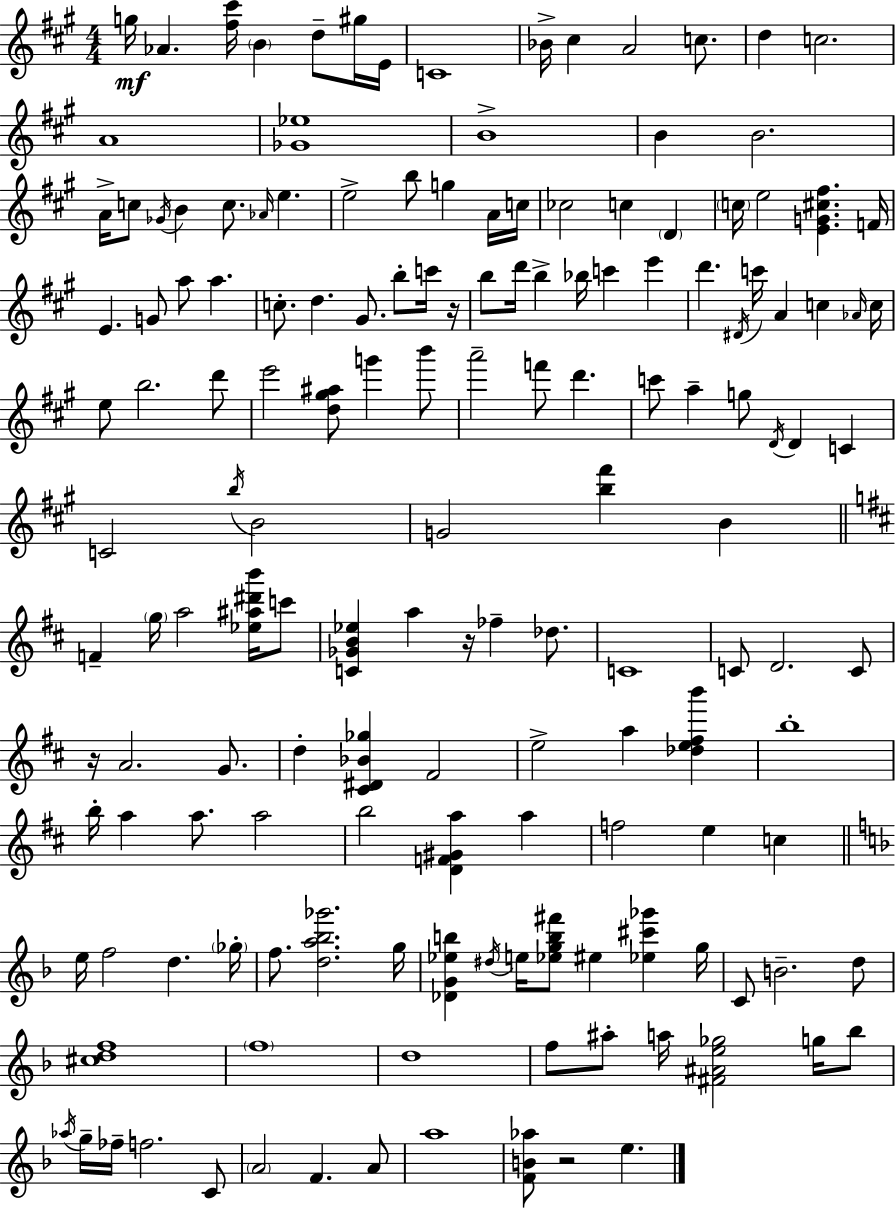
{
  \clef treble
  \numericTimeSignature
  \time 4/4
  \key a \major
  g''16\mf aes'4. <fis'' cis'''>16 \parenthesize b'4 d''8-- gis''16 e'16 | c'1 | bes'16-> cis''4 a'2 c''8. | d''4 c''2. | \break a'1 | <ges' ees''>1 | b'1-> | b'4 b'2. | \break a'16-> c''8 \acciaccatura { ges'16 } b'4 c''8. \grace { aes'16 } e''4. | e''2-> b''8 g''4 a'16 c''16 | ces''2 c''4 \parenthesize d'4 | \parenthesize c''16 e''2 <e' g' cis'' fis''>4. f'16 | \break e'4. g'8 a''8 a''4. | c''8.-. d''4. gis'8. b''8-. c'''16 r16 | b''8 d'''16 b''4-> bes''16 c'''4 e'''4 | d'''4. \acciaccatura { dis'16 } c'''16 a'4 c''4 \grace { aes'16 } c''16 | \break e''8 b''2. d'''8 | e'''2 <d'' gis'' ais''>8 g'''4 b'''8 | a'''2-- f'''8 d'''4. | c'''8 a''4-- g''8 \acciaccatura { d'16 } d'4 c'4 | \break c'2 \acciaccatura { b''16 } b'2 | g'2 <b'' fis'''>4 b'4 | \bar "||" \break \key d \major f'4-- \parenthesize g''16 a''2 <ees'' ais'' dis''' b'''>16 c'''8 | <c' ges' b' ees''>4 a''4 r16 fes''4-- des''8. | c'1 | c'8 d'2. c'8 | \break r16 a'2. g'8. | d''4-. <cis' dis' bes' ges''>4 fis'2 | e''2-> a''4 <des'' e'' fis'' b'''>4 | b''1-. | \break b''16-. a''4 a''8. a''2 | b''2 <d' f' gis' a''>4 a''4 | f''2 e''4 c''4 | \bar "||" \break \key f \major e''16 f''2 d''4. \parenthesize ges''16-. | f''8. <d'' a'' bes'' ges'''>2. g''16 | <des' g' ees'' b''>4 \acciaccatura { dis''16 } e''16 <ees'' g'' b'' fis'''>8 eis''4 <ees'' cis''' ges'''>4 g''16 | c'8 b'2.-- d''8 | \break <cis'' d'' f''>1 | \parenthesize f''1 | d''1 | f''8 ais''8-. a''16 <fis' ais' e'' ges''>2 g''16 bes''8 | \break \acciaccatura { aes''16 } g''16-- fes''16-- f''2. c'8 | \parenthesize a'2 f'4. a'8 | a''1 | <f' b' aes''>8 r2 e''4. | \break \bar "|."
}